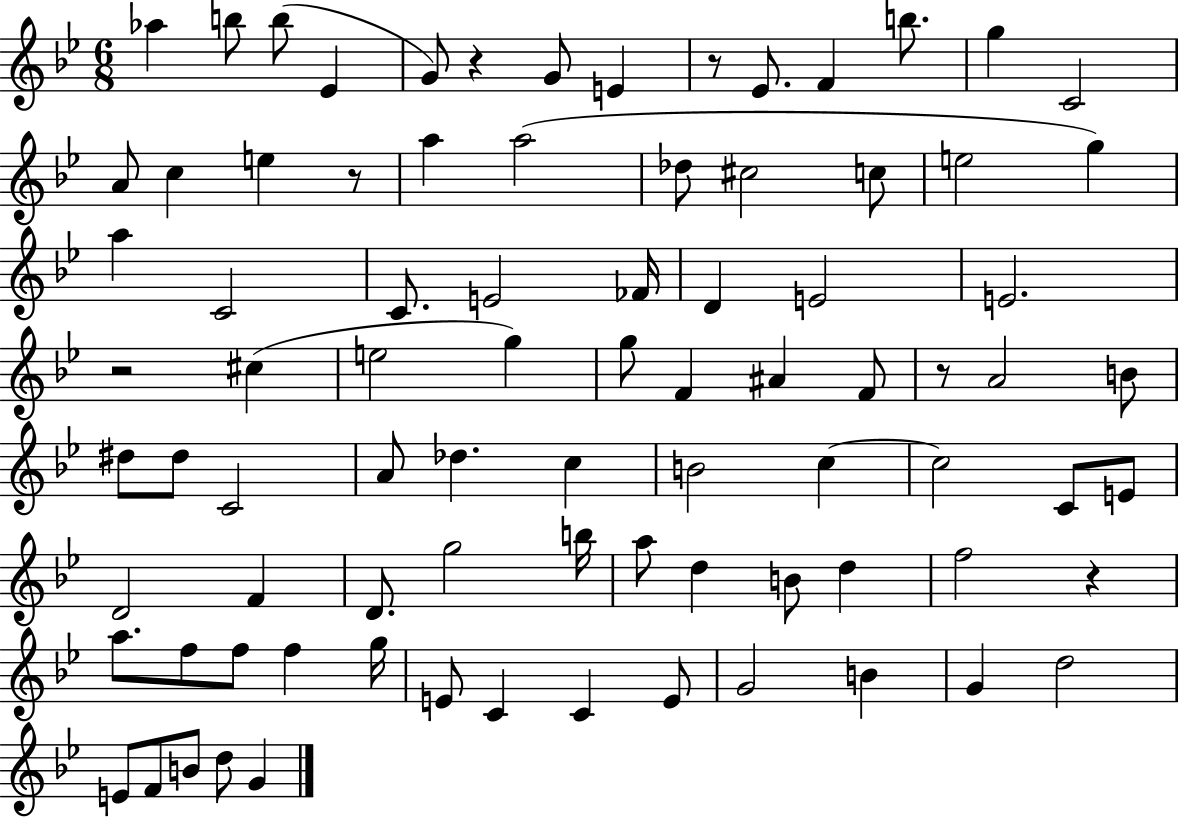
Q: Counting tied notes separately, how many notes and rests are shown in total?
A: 84